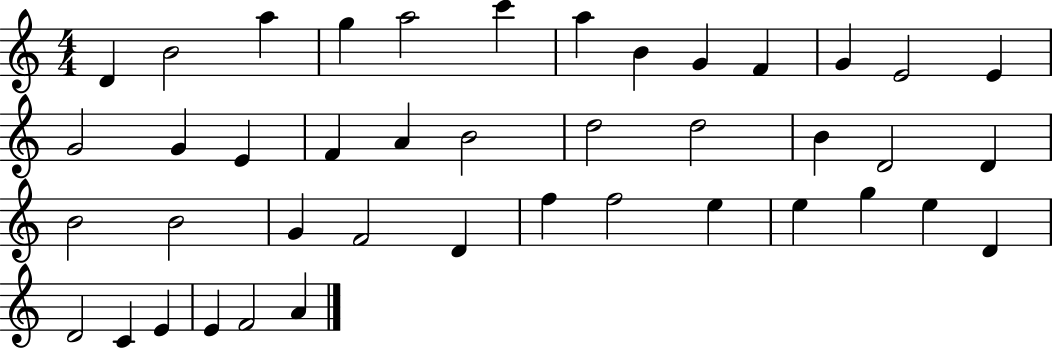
D4/q B4/h A5/q G5/q A5/h C6/q A5/q B4/q G4/q F4/q G4/q E4/h E4/q G4/h G4/q E4/q F4/q A4/q B4/h D5/h D5/h B4/q D4/h D4/q B4/h B4/h G4/q F4/h D4/q F5/q F5/h E5/q E5/q G5/q E5/q D4/q D4/h C4/q E4/q E4/q F4/h A4/q